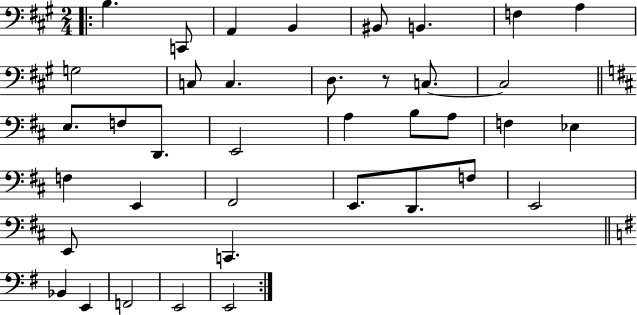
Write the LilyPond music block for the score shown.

{
  \clef bass
  \numericTimeSignature
  \time 2/4
  \key a \major
  \repeat volta 2 { \bar ".|:" b4. c,8 | a,4 b,4 | bis,8 b,4. | f4 a4 | \break g2 | c8 c4. | d8. r8 c8.~ | c2 | \break \bar "||" \break \key d \major e8. f8 d,8. | e,2 | a4 b8 a8 | f4 ees4 | \break f4 e,4 | fis,2 | e,8. d,8. f8 | e,2 | \break e,8 c,4. | \bar "||" \break \key e \minor bes,4 e,4 | f,2 | e,2 | e,2 | \break }
}